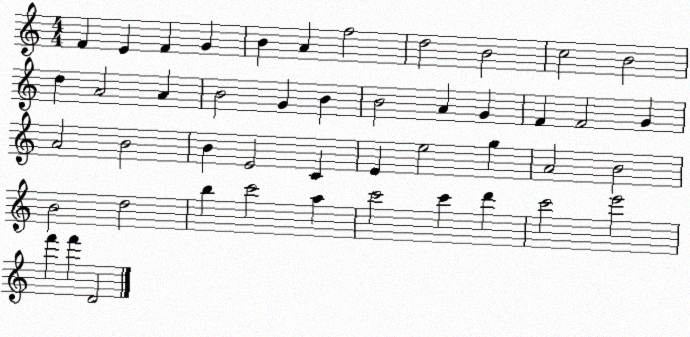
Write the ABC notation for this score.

X:1
T:
M:4/4
L:1/8
K:C
F2 E2 F2 G2 | B2 A2 f4 | d4 B4 | c4 B4 |
d2 A4 A2 | B4 G2 B2 | B4 A2 G2 | F2 F4 G2 |
A4 B4 | B2 E4 C2 | E2 e4 g2 | A4 B4 |
B4 d4 | b2 c'4 a2 | c'4 c'2 d'2 | c'4 e'4 |
f'2 f'2 D4 |]